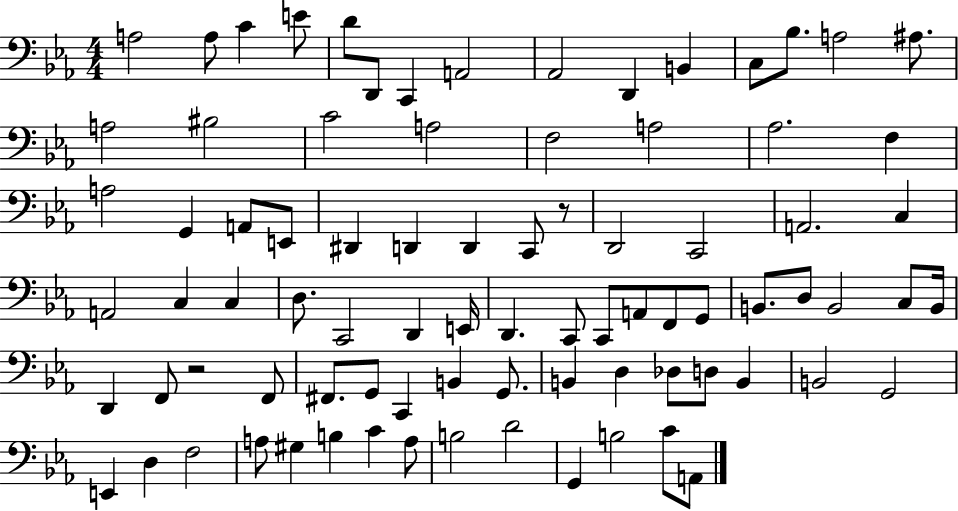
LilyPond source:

{
  \clef bass
  \numericTimeSignature
  \time 4/4
  \key ees \major
  a2 a8 c'4 e'8 | d'8 d,8 c,4 a,2 | aes,2 d,4 b,4 | c8 bes8. a2 ais8. | \break a2 bis2 | c'2 a2 | f2 a2 | aes2. f4 | \break a2 g,4 a,8 e,8 | dis,4 d,4 d,4 c,8 r8 | d,2 c,2 | a,2. c4 | \break a,2 c4 c4 | d8. c,2 d,4 e,16 | d,4. c,8 c,8 a,8 f,8 g,8 | b,8. d8 b,2 c8 b,16 | \break d,4 f,8 r2 f,8 | fis,8. g,8 c,4 b,4 g,8. | b,4 d4 des8 d8 b,4 | b,2 g,2 | \break e,4 d4 f2 | a8 gis4 b4 c'4 a8 | b2 d'2 | g,4 b2 c'8 a,8 | \break \bar "|."
}